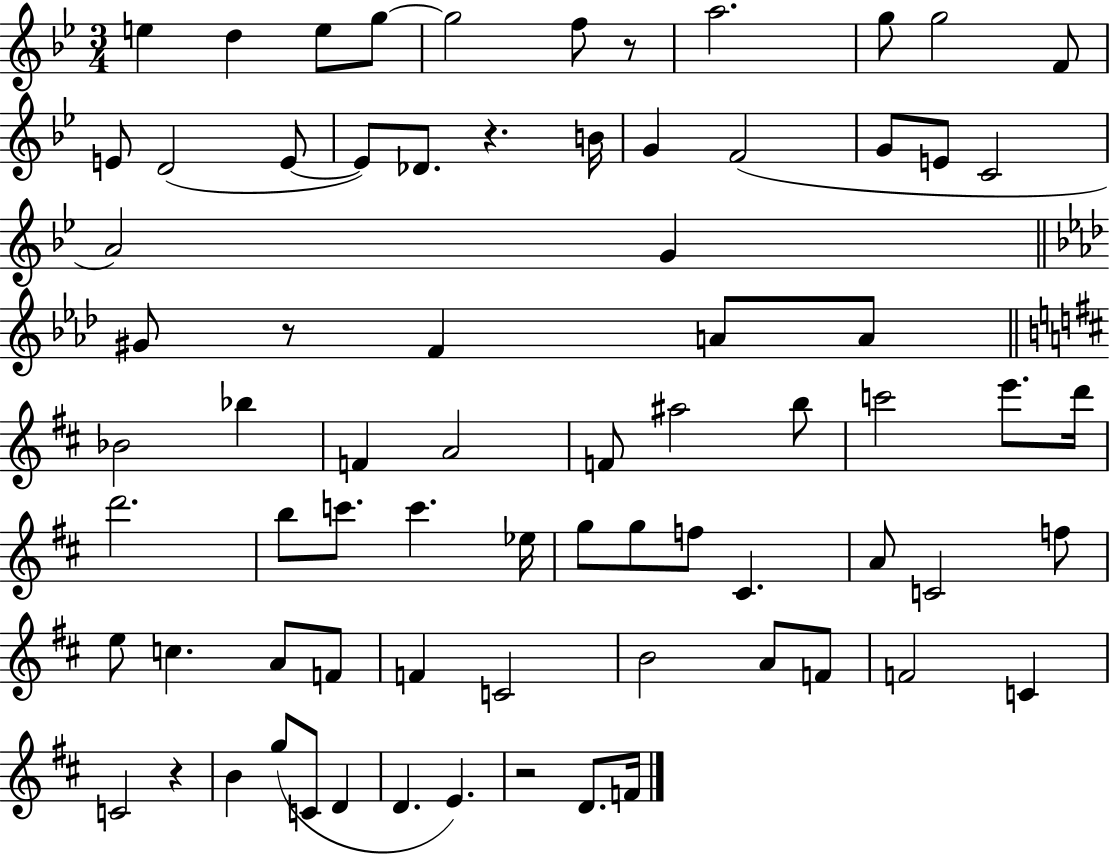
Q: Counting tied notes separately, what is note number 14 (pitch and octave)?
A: E4